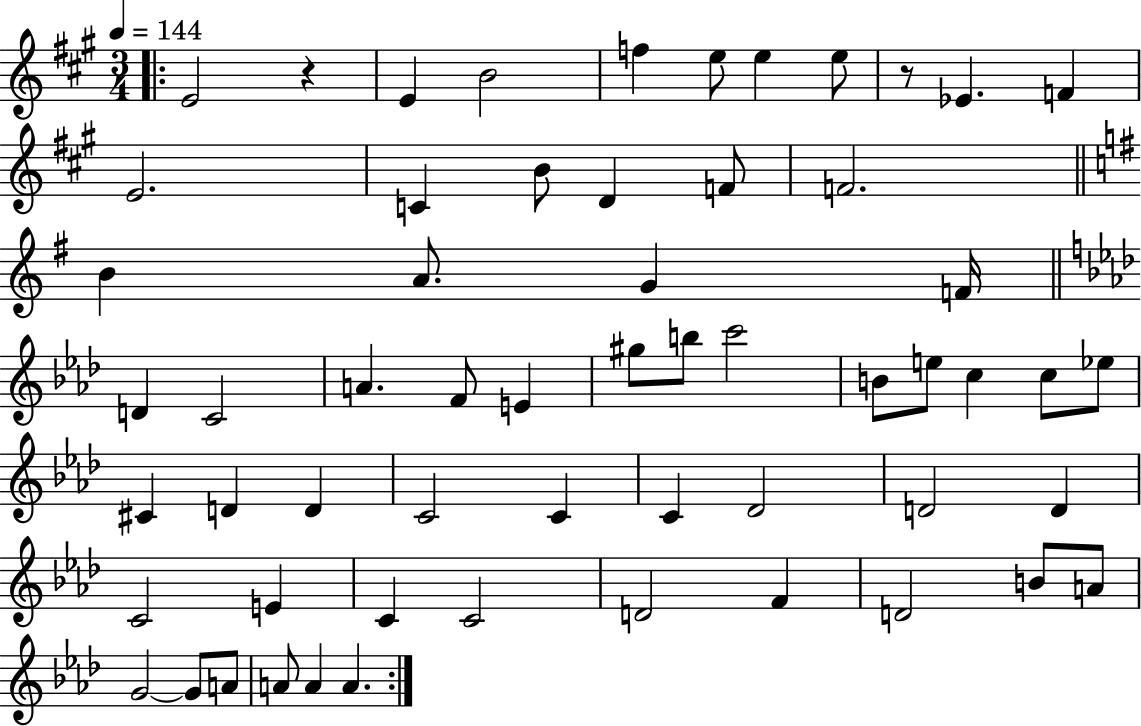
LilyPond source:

{
  \clef treble
  \numericTimeSignature
  \time 3/4
  \key a \major
  \tempo 4 = 144
  \repeat volta 2 { \bar ".|:" e'2 r4 | e'4 b'2 | f''4 e''8 e''4 e''8 | r8 ees'4. f'4 | \break e'2. | c'4 b'8 d'4 f'8 | f'2. | \bar "||" \break \key g \major b'4 a'8. g'4 f'16 | \bar "||" \break \key aes \major d'4 c'2 | a'4. f'8 e'4 | gis''8 b''8 c'''2 | b'8 e''8 c''4 c''8 ees''8 | \break cis'4 d'4 d'4 | c'2 c'4 | c'4 des'2 | d'2 d'4 | \break c'2 e'4 | c'4 c'2 | d'2 f'4 | d'2 b'8 a'8 | \break g'2~ g'8 a'8 | a'8 a'4 a'4. | }
}